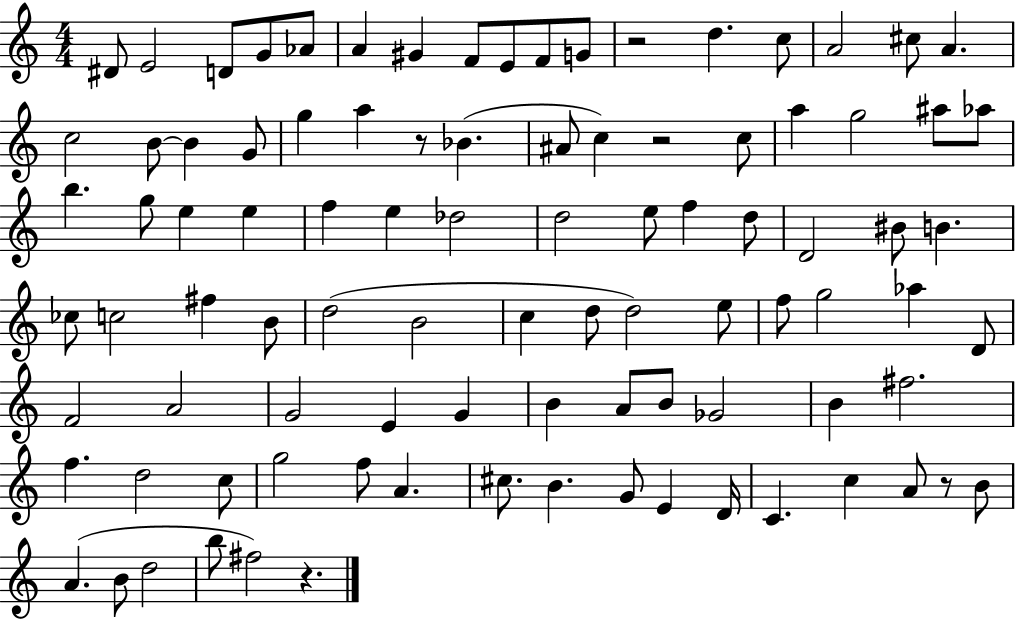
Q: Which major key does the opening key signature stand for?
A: C major